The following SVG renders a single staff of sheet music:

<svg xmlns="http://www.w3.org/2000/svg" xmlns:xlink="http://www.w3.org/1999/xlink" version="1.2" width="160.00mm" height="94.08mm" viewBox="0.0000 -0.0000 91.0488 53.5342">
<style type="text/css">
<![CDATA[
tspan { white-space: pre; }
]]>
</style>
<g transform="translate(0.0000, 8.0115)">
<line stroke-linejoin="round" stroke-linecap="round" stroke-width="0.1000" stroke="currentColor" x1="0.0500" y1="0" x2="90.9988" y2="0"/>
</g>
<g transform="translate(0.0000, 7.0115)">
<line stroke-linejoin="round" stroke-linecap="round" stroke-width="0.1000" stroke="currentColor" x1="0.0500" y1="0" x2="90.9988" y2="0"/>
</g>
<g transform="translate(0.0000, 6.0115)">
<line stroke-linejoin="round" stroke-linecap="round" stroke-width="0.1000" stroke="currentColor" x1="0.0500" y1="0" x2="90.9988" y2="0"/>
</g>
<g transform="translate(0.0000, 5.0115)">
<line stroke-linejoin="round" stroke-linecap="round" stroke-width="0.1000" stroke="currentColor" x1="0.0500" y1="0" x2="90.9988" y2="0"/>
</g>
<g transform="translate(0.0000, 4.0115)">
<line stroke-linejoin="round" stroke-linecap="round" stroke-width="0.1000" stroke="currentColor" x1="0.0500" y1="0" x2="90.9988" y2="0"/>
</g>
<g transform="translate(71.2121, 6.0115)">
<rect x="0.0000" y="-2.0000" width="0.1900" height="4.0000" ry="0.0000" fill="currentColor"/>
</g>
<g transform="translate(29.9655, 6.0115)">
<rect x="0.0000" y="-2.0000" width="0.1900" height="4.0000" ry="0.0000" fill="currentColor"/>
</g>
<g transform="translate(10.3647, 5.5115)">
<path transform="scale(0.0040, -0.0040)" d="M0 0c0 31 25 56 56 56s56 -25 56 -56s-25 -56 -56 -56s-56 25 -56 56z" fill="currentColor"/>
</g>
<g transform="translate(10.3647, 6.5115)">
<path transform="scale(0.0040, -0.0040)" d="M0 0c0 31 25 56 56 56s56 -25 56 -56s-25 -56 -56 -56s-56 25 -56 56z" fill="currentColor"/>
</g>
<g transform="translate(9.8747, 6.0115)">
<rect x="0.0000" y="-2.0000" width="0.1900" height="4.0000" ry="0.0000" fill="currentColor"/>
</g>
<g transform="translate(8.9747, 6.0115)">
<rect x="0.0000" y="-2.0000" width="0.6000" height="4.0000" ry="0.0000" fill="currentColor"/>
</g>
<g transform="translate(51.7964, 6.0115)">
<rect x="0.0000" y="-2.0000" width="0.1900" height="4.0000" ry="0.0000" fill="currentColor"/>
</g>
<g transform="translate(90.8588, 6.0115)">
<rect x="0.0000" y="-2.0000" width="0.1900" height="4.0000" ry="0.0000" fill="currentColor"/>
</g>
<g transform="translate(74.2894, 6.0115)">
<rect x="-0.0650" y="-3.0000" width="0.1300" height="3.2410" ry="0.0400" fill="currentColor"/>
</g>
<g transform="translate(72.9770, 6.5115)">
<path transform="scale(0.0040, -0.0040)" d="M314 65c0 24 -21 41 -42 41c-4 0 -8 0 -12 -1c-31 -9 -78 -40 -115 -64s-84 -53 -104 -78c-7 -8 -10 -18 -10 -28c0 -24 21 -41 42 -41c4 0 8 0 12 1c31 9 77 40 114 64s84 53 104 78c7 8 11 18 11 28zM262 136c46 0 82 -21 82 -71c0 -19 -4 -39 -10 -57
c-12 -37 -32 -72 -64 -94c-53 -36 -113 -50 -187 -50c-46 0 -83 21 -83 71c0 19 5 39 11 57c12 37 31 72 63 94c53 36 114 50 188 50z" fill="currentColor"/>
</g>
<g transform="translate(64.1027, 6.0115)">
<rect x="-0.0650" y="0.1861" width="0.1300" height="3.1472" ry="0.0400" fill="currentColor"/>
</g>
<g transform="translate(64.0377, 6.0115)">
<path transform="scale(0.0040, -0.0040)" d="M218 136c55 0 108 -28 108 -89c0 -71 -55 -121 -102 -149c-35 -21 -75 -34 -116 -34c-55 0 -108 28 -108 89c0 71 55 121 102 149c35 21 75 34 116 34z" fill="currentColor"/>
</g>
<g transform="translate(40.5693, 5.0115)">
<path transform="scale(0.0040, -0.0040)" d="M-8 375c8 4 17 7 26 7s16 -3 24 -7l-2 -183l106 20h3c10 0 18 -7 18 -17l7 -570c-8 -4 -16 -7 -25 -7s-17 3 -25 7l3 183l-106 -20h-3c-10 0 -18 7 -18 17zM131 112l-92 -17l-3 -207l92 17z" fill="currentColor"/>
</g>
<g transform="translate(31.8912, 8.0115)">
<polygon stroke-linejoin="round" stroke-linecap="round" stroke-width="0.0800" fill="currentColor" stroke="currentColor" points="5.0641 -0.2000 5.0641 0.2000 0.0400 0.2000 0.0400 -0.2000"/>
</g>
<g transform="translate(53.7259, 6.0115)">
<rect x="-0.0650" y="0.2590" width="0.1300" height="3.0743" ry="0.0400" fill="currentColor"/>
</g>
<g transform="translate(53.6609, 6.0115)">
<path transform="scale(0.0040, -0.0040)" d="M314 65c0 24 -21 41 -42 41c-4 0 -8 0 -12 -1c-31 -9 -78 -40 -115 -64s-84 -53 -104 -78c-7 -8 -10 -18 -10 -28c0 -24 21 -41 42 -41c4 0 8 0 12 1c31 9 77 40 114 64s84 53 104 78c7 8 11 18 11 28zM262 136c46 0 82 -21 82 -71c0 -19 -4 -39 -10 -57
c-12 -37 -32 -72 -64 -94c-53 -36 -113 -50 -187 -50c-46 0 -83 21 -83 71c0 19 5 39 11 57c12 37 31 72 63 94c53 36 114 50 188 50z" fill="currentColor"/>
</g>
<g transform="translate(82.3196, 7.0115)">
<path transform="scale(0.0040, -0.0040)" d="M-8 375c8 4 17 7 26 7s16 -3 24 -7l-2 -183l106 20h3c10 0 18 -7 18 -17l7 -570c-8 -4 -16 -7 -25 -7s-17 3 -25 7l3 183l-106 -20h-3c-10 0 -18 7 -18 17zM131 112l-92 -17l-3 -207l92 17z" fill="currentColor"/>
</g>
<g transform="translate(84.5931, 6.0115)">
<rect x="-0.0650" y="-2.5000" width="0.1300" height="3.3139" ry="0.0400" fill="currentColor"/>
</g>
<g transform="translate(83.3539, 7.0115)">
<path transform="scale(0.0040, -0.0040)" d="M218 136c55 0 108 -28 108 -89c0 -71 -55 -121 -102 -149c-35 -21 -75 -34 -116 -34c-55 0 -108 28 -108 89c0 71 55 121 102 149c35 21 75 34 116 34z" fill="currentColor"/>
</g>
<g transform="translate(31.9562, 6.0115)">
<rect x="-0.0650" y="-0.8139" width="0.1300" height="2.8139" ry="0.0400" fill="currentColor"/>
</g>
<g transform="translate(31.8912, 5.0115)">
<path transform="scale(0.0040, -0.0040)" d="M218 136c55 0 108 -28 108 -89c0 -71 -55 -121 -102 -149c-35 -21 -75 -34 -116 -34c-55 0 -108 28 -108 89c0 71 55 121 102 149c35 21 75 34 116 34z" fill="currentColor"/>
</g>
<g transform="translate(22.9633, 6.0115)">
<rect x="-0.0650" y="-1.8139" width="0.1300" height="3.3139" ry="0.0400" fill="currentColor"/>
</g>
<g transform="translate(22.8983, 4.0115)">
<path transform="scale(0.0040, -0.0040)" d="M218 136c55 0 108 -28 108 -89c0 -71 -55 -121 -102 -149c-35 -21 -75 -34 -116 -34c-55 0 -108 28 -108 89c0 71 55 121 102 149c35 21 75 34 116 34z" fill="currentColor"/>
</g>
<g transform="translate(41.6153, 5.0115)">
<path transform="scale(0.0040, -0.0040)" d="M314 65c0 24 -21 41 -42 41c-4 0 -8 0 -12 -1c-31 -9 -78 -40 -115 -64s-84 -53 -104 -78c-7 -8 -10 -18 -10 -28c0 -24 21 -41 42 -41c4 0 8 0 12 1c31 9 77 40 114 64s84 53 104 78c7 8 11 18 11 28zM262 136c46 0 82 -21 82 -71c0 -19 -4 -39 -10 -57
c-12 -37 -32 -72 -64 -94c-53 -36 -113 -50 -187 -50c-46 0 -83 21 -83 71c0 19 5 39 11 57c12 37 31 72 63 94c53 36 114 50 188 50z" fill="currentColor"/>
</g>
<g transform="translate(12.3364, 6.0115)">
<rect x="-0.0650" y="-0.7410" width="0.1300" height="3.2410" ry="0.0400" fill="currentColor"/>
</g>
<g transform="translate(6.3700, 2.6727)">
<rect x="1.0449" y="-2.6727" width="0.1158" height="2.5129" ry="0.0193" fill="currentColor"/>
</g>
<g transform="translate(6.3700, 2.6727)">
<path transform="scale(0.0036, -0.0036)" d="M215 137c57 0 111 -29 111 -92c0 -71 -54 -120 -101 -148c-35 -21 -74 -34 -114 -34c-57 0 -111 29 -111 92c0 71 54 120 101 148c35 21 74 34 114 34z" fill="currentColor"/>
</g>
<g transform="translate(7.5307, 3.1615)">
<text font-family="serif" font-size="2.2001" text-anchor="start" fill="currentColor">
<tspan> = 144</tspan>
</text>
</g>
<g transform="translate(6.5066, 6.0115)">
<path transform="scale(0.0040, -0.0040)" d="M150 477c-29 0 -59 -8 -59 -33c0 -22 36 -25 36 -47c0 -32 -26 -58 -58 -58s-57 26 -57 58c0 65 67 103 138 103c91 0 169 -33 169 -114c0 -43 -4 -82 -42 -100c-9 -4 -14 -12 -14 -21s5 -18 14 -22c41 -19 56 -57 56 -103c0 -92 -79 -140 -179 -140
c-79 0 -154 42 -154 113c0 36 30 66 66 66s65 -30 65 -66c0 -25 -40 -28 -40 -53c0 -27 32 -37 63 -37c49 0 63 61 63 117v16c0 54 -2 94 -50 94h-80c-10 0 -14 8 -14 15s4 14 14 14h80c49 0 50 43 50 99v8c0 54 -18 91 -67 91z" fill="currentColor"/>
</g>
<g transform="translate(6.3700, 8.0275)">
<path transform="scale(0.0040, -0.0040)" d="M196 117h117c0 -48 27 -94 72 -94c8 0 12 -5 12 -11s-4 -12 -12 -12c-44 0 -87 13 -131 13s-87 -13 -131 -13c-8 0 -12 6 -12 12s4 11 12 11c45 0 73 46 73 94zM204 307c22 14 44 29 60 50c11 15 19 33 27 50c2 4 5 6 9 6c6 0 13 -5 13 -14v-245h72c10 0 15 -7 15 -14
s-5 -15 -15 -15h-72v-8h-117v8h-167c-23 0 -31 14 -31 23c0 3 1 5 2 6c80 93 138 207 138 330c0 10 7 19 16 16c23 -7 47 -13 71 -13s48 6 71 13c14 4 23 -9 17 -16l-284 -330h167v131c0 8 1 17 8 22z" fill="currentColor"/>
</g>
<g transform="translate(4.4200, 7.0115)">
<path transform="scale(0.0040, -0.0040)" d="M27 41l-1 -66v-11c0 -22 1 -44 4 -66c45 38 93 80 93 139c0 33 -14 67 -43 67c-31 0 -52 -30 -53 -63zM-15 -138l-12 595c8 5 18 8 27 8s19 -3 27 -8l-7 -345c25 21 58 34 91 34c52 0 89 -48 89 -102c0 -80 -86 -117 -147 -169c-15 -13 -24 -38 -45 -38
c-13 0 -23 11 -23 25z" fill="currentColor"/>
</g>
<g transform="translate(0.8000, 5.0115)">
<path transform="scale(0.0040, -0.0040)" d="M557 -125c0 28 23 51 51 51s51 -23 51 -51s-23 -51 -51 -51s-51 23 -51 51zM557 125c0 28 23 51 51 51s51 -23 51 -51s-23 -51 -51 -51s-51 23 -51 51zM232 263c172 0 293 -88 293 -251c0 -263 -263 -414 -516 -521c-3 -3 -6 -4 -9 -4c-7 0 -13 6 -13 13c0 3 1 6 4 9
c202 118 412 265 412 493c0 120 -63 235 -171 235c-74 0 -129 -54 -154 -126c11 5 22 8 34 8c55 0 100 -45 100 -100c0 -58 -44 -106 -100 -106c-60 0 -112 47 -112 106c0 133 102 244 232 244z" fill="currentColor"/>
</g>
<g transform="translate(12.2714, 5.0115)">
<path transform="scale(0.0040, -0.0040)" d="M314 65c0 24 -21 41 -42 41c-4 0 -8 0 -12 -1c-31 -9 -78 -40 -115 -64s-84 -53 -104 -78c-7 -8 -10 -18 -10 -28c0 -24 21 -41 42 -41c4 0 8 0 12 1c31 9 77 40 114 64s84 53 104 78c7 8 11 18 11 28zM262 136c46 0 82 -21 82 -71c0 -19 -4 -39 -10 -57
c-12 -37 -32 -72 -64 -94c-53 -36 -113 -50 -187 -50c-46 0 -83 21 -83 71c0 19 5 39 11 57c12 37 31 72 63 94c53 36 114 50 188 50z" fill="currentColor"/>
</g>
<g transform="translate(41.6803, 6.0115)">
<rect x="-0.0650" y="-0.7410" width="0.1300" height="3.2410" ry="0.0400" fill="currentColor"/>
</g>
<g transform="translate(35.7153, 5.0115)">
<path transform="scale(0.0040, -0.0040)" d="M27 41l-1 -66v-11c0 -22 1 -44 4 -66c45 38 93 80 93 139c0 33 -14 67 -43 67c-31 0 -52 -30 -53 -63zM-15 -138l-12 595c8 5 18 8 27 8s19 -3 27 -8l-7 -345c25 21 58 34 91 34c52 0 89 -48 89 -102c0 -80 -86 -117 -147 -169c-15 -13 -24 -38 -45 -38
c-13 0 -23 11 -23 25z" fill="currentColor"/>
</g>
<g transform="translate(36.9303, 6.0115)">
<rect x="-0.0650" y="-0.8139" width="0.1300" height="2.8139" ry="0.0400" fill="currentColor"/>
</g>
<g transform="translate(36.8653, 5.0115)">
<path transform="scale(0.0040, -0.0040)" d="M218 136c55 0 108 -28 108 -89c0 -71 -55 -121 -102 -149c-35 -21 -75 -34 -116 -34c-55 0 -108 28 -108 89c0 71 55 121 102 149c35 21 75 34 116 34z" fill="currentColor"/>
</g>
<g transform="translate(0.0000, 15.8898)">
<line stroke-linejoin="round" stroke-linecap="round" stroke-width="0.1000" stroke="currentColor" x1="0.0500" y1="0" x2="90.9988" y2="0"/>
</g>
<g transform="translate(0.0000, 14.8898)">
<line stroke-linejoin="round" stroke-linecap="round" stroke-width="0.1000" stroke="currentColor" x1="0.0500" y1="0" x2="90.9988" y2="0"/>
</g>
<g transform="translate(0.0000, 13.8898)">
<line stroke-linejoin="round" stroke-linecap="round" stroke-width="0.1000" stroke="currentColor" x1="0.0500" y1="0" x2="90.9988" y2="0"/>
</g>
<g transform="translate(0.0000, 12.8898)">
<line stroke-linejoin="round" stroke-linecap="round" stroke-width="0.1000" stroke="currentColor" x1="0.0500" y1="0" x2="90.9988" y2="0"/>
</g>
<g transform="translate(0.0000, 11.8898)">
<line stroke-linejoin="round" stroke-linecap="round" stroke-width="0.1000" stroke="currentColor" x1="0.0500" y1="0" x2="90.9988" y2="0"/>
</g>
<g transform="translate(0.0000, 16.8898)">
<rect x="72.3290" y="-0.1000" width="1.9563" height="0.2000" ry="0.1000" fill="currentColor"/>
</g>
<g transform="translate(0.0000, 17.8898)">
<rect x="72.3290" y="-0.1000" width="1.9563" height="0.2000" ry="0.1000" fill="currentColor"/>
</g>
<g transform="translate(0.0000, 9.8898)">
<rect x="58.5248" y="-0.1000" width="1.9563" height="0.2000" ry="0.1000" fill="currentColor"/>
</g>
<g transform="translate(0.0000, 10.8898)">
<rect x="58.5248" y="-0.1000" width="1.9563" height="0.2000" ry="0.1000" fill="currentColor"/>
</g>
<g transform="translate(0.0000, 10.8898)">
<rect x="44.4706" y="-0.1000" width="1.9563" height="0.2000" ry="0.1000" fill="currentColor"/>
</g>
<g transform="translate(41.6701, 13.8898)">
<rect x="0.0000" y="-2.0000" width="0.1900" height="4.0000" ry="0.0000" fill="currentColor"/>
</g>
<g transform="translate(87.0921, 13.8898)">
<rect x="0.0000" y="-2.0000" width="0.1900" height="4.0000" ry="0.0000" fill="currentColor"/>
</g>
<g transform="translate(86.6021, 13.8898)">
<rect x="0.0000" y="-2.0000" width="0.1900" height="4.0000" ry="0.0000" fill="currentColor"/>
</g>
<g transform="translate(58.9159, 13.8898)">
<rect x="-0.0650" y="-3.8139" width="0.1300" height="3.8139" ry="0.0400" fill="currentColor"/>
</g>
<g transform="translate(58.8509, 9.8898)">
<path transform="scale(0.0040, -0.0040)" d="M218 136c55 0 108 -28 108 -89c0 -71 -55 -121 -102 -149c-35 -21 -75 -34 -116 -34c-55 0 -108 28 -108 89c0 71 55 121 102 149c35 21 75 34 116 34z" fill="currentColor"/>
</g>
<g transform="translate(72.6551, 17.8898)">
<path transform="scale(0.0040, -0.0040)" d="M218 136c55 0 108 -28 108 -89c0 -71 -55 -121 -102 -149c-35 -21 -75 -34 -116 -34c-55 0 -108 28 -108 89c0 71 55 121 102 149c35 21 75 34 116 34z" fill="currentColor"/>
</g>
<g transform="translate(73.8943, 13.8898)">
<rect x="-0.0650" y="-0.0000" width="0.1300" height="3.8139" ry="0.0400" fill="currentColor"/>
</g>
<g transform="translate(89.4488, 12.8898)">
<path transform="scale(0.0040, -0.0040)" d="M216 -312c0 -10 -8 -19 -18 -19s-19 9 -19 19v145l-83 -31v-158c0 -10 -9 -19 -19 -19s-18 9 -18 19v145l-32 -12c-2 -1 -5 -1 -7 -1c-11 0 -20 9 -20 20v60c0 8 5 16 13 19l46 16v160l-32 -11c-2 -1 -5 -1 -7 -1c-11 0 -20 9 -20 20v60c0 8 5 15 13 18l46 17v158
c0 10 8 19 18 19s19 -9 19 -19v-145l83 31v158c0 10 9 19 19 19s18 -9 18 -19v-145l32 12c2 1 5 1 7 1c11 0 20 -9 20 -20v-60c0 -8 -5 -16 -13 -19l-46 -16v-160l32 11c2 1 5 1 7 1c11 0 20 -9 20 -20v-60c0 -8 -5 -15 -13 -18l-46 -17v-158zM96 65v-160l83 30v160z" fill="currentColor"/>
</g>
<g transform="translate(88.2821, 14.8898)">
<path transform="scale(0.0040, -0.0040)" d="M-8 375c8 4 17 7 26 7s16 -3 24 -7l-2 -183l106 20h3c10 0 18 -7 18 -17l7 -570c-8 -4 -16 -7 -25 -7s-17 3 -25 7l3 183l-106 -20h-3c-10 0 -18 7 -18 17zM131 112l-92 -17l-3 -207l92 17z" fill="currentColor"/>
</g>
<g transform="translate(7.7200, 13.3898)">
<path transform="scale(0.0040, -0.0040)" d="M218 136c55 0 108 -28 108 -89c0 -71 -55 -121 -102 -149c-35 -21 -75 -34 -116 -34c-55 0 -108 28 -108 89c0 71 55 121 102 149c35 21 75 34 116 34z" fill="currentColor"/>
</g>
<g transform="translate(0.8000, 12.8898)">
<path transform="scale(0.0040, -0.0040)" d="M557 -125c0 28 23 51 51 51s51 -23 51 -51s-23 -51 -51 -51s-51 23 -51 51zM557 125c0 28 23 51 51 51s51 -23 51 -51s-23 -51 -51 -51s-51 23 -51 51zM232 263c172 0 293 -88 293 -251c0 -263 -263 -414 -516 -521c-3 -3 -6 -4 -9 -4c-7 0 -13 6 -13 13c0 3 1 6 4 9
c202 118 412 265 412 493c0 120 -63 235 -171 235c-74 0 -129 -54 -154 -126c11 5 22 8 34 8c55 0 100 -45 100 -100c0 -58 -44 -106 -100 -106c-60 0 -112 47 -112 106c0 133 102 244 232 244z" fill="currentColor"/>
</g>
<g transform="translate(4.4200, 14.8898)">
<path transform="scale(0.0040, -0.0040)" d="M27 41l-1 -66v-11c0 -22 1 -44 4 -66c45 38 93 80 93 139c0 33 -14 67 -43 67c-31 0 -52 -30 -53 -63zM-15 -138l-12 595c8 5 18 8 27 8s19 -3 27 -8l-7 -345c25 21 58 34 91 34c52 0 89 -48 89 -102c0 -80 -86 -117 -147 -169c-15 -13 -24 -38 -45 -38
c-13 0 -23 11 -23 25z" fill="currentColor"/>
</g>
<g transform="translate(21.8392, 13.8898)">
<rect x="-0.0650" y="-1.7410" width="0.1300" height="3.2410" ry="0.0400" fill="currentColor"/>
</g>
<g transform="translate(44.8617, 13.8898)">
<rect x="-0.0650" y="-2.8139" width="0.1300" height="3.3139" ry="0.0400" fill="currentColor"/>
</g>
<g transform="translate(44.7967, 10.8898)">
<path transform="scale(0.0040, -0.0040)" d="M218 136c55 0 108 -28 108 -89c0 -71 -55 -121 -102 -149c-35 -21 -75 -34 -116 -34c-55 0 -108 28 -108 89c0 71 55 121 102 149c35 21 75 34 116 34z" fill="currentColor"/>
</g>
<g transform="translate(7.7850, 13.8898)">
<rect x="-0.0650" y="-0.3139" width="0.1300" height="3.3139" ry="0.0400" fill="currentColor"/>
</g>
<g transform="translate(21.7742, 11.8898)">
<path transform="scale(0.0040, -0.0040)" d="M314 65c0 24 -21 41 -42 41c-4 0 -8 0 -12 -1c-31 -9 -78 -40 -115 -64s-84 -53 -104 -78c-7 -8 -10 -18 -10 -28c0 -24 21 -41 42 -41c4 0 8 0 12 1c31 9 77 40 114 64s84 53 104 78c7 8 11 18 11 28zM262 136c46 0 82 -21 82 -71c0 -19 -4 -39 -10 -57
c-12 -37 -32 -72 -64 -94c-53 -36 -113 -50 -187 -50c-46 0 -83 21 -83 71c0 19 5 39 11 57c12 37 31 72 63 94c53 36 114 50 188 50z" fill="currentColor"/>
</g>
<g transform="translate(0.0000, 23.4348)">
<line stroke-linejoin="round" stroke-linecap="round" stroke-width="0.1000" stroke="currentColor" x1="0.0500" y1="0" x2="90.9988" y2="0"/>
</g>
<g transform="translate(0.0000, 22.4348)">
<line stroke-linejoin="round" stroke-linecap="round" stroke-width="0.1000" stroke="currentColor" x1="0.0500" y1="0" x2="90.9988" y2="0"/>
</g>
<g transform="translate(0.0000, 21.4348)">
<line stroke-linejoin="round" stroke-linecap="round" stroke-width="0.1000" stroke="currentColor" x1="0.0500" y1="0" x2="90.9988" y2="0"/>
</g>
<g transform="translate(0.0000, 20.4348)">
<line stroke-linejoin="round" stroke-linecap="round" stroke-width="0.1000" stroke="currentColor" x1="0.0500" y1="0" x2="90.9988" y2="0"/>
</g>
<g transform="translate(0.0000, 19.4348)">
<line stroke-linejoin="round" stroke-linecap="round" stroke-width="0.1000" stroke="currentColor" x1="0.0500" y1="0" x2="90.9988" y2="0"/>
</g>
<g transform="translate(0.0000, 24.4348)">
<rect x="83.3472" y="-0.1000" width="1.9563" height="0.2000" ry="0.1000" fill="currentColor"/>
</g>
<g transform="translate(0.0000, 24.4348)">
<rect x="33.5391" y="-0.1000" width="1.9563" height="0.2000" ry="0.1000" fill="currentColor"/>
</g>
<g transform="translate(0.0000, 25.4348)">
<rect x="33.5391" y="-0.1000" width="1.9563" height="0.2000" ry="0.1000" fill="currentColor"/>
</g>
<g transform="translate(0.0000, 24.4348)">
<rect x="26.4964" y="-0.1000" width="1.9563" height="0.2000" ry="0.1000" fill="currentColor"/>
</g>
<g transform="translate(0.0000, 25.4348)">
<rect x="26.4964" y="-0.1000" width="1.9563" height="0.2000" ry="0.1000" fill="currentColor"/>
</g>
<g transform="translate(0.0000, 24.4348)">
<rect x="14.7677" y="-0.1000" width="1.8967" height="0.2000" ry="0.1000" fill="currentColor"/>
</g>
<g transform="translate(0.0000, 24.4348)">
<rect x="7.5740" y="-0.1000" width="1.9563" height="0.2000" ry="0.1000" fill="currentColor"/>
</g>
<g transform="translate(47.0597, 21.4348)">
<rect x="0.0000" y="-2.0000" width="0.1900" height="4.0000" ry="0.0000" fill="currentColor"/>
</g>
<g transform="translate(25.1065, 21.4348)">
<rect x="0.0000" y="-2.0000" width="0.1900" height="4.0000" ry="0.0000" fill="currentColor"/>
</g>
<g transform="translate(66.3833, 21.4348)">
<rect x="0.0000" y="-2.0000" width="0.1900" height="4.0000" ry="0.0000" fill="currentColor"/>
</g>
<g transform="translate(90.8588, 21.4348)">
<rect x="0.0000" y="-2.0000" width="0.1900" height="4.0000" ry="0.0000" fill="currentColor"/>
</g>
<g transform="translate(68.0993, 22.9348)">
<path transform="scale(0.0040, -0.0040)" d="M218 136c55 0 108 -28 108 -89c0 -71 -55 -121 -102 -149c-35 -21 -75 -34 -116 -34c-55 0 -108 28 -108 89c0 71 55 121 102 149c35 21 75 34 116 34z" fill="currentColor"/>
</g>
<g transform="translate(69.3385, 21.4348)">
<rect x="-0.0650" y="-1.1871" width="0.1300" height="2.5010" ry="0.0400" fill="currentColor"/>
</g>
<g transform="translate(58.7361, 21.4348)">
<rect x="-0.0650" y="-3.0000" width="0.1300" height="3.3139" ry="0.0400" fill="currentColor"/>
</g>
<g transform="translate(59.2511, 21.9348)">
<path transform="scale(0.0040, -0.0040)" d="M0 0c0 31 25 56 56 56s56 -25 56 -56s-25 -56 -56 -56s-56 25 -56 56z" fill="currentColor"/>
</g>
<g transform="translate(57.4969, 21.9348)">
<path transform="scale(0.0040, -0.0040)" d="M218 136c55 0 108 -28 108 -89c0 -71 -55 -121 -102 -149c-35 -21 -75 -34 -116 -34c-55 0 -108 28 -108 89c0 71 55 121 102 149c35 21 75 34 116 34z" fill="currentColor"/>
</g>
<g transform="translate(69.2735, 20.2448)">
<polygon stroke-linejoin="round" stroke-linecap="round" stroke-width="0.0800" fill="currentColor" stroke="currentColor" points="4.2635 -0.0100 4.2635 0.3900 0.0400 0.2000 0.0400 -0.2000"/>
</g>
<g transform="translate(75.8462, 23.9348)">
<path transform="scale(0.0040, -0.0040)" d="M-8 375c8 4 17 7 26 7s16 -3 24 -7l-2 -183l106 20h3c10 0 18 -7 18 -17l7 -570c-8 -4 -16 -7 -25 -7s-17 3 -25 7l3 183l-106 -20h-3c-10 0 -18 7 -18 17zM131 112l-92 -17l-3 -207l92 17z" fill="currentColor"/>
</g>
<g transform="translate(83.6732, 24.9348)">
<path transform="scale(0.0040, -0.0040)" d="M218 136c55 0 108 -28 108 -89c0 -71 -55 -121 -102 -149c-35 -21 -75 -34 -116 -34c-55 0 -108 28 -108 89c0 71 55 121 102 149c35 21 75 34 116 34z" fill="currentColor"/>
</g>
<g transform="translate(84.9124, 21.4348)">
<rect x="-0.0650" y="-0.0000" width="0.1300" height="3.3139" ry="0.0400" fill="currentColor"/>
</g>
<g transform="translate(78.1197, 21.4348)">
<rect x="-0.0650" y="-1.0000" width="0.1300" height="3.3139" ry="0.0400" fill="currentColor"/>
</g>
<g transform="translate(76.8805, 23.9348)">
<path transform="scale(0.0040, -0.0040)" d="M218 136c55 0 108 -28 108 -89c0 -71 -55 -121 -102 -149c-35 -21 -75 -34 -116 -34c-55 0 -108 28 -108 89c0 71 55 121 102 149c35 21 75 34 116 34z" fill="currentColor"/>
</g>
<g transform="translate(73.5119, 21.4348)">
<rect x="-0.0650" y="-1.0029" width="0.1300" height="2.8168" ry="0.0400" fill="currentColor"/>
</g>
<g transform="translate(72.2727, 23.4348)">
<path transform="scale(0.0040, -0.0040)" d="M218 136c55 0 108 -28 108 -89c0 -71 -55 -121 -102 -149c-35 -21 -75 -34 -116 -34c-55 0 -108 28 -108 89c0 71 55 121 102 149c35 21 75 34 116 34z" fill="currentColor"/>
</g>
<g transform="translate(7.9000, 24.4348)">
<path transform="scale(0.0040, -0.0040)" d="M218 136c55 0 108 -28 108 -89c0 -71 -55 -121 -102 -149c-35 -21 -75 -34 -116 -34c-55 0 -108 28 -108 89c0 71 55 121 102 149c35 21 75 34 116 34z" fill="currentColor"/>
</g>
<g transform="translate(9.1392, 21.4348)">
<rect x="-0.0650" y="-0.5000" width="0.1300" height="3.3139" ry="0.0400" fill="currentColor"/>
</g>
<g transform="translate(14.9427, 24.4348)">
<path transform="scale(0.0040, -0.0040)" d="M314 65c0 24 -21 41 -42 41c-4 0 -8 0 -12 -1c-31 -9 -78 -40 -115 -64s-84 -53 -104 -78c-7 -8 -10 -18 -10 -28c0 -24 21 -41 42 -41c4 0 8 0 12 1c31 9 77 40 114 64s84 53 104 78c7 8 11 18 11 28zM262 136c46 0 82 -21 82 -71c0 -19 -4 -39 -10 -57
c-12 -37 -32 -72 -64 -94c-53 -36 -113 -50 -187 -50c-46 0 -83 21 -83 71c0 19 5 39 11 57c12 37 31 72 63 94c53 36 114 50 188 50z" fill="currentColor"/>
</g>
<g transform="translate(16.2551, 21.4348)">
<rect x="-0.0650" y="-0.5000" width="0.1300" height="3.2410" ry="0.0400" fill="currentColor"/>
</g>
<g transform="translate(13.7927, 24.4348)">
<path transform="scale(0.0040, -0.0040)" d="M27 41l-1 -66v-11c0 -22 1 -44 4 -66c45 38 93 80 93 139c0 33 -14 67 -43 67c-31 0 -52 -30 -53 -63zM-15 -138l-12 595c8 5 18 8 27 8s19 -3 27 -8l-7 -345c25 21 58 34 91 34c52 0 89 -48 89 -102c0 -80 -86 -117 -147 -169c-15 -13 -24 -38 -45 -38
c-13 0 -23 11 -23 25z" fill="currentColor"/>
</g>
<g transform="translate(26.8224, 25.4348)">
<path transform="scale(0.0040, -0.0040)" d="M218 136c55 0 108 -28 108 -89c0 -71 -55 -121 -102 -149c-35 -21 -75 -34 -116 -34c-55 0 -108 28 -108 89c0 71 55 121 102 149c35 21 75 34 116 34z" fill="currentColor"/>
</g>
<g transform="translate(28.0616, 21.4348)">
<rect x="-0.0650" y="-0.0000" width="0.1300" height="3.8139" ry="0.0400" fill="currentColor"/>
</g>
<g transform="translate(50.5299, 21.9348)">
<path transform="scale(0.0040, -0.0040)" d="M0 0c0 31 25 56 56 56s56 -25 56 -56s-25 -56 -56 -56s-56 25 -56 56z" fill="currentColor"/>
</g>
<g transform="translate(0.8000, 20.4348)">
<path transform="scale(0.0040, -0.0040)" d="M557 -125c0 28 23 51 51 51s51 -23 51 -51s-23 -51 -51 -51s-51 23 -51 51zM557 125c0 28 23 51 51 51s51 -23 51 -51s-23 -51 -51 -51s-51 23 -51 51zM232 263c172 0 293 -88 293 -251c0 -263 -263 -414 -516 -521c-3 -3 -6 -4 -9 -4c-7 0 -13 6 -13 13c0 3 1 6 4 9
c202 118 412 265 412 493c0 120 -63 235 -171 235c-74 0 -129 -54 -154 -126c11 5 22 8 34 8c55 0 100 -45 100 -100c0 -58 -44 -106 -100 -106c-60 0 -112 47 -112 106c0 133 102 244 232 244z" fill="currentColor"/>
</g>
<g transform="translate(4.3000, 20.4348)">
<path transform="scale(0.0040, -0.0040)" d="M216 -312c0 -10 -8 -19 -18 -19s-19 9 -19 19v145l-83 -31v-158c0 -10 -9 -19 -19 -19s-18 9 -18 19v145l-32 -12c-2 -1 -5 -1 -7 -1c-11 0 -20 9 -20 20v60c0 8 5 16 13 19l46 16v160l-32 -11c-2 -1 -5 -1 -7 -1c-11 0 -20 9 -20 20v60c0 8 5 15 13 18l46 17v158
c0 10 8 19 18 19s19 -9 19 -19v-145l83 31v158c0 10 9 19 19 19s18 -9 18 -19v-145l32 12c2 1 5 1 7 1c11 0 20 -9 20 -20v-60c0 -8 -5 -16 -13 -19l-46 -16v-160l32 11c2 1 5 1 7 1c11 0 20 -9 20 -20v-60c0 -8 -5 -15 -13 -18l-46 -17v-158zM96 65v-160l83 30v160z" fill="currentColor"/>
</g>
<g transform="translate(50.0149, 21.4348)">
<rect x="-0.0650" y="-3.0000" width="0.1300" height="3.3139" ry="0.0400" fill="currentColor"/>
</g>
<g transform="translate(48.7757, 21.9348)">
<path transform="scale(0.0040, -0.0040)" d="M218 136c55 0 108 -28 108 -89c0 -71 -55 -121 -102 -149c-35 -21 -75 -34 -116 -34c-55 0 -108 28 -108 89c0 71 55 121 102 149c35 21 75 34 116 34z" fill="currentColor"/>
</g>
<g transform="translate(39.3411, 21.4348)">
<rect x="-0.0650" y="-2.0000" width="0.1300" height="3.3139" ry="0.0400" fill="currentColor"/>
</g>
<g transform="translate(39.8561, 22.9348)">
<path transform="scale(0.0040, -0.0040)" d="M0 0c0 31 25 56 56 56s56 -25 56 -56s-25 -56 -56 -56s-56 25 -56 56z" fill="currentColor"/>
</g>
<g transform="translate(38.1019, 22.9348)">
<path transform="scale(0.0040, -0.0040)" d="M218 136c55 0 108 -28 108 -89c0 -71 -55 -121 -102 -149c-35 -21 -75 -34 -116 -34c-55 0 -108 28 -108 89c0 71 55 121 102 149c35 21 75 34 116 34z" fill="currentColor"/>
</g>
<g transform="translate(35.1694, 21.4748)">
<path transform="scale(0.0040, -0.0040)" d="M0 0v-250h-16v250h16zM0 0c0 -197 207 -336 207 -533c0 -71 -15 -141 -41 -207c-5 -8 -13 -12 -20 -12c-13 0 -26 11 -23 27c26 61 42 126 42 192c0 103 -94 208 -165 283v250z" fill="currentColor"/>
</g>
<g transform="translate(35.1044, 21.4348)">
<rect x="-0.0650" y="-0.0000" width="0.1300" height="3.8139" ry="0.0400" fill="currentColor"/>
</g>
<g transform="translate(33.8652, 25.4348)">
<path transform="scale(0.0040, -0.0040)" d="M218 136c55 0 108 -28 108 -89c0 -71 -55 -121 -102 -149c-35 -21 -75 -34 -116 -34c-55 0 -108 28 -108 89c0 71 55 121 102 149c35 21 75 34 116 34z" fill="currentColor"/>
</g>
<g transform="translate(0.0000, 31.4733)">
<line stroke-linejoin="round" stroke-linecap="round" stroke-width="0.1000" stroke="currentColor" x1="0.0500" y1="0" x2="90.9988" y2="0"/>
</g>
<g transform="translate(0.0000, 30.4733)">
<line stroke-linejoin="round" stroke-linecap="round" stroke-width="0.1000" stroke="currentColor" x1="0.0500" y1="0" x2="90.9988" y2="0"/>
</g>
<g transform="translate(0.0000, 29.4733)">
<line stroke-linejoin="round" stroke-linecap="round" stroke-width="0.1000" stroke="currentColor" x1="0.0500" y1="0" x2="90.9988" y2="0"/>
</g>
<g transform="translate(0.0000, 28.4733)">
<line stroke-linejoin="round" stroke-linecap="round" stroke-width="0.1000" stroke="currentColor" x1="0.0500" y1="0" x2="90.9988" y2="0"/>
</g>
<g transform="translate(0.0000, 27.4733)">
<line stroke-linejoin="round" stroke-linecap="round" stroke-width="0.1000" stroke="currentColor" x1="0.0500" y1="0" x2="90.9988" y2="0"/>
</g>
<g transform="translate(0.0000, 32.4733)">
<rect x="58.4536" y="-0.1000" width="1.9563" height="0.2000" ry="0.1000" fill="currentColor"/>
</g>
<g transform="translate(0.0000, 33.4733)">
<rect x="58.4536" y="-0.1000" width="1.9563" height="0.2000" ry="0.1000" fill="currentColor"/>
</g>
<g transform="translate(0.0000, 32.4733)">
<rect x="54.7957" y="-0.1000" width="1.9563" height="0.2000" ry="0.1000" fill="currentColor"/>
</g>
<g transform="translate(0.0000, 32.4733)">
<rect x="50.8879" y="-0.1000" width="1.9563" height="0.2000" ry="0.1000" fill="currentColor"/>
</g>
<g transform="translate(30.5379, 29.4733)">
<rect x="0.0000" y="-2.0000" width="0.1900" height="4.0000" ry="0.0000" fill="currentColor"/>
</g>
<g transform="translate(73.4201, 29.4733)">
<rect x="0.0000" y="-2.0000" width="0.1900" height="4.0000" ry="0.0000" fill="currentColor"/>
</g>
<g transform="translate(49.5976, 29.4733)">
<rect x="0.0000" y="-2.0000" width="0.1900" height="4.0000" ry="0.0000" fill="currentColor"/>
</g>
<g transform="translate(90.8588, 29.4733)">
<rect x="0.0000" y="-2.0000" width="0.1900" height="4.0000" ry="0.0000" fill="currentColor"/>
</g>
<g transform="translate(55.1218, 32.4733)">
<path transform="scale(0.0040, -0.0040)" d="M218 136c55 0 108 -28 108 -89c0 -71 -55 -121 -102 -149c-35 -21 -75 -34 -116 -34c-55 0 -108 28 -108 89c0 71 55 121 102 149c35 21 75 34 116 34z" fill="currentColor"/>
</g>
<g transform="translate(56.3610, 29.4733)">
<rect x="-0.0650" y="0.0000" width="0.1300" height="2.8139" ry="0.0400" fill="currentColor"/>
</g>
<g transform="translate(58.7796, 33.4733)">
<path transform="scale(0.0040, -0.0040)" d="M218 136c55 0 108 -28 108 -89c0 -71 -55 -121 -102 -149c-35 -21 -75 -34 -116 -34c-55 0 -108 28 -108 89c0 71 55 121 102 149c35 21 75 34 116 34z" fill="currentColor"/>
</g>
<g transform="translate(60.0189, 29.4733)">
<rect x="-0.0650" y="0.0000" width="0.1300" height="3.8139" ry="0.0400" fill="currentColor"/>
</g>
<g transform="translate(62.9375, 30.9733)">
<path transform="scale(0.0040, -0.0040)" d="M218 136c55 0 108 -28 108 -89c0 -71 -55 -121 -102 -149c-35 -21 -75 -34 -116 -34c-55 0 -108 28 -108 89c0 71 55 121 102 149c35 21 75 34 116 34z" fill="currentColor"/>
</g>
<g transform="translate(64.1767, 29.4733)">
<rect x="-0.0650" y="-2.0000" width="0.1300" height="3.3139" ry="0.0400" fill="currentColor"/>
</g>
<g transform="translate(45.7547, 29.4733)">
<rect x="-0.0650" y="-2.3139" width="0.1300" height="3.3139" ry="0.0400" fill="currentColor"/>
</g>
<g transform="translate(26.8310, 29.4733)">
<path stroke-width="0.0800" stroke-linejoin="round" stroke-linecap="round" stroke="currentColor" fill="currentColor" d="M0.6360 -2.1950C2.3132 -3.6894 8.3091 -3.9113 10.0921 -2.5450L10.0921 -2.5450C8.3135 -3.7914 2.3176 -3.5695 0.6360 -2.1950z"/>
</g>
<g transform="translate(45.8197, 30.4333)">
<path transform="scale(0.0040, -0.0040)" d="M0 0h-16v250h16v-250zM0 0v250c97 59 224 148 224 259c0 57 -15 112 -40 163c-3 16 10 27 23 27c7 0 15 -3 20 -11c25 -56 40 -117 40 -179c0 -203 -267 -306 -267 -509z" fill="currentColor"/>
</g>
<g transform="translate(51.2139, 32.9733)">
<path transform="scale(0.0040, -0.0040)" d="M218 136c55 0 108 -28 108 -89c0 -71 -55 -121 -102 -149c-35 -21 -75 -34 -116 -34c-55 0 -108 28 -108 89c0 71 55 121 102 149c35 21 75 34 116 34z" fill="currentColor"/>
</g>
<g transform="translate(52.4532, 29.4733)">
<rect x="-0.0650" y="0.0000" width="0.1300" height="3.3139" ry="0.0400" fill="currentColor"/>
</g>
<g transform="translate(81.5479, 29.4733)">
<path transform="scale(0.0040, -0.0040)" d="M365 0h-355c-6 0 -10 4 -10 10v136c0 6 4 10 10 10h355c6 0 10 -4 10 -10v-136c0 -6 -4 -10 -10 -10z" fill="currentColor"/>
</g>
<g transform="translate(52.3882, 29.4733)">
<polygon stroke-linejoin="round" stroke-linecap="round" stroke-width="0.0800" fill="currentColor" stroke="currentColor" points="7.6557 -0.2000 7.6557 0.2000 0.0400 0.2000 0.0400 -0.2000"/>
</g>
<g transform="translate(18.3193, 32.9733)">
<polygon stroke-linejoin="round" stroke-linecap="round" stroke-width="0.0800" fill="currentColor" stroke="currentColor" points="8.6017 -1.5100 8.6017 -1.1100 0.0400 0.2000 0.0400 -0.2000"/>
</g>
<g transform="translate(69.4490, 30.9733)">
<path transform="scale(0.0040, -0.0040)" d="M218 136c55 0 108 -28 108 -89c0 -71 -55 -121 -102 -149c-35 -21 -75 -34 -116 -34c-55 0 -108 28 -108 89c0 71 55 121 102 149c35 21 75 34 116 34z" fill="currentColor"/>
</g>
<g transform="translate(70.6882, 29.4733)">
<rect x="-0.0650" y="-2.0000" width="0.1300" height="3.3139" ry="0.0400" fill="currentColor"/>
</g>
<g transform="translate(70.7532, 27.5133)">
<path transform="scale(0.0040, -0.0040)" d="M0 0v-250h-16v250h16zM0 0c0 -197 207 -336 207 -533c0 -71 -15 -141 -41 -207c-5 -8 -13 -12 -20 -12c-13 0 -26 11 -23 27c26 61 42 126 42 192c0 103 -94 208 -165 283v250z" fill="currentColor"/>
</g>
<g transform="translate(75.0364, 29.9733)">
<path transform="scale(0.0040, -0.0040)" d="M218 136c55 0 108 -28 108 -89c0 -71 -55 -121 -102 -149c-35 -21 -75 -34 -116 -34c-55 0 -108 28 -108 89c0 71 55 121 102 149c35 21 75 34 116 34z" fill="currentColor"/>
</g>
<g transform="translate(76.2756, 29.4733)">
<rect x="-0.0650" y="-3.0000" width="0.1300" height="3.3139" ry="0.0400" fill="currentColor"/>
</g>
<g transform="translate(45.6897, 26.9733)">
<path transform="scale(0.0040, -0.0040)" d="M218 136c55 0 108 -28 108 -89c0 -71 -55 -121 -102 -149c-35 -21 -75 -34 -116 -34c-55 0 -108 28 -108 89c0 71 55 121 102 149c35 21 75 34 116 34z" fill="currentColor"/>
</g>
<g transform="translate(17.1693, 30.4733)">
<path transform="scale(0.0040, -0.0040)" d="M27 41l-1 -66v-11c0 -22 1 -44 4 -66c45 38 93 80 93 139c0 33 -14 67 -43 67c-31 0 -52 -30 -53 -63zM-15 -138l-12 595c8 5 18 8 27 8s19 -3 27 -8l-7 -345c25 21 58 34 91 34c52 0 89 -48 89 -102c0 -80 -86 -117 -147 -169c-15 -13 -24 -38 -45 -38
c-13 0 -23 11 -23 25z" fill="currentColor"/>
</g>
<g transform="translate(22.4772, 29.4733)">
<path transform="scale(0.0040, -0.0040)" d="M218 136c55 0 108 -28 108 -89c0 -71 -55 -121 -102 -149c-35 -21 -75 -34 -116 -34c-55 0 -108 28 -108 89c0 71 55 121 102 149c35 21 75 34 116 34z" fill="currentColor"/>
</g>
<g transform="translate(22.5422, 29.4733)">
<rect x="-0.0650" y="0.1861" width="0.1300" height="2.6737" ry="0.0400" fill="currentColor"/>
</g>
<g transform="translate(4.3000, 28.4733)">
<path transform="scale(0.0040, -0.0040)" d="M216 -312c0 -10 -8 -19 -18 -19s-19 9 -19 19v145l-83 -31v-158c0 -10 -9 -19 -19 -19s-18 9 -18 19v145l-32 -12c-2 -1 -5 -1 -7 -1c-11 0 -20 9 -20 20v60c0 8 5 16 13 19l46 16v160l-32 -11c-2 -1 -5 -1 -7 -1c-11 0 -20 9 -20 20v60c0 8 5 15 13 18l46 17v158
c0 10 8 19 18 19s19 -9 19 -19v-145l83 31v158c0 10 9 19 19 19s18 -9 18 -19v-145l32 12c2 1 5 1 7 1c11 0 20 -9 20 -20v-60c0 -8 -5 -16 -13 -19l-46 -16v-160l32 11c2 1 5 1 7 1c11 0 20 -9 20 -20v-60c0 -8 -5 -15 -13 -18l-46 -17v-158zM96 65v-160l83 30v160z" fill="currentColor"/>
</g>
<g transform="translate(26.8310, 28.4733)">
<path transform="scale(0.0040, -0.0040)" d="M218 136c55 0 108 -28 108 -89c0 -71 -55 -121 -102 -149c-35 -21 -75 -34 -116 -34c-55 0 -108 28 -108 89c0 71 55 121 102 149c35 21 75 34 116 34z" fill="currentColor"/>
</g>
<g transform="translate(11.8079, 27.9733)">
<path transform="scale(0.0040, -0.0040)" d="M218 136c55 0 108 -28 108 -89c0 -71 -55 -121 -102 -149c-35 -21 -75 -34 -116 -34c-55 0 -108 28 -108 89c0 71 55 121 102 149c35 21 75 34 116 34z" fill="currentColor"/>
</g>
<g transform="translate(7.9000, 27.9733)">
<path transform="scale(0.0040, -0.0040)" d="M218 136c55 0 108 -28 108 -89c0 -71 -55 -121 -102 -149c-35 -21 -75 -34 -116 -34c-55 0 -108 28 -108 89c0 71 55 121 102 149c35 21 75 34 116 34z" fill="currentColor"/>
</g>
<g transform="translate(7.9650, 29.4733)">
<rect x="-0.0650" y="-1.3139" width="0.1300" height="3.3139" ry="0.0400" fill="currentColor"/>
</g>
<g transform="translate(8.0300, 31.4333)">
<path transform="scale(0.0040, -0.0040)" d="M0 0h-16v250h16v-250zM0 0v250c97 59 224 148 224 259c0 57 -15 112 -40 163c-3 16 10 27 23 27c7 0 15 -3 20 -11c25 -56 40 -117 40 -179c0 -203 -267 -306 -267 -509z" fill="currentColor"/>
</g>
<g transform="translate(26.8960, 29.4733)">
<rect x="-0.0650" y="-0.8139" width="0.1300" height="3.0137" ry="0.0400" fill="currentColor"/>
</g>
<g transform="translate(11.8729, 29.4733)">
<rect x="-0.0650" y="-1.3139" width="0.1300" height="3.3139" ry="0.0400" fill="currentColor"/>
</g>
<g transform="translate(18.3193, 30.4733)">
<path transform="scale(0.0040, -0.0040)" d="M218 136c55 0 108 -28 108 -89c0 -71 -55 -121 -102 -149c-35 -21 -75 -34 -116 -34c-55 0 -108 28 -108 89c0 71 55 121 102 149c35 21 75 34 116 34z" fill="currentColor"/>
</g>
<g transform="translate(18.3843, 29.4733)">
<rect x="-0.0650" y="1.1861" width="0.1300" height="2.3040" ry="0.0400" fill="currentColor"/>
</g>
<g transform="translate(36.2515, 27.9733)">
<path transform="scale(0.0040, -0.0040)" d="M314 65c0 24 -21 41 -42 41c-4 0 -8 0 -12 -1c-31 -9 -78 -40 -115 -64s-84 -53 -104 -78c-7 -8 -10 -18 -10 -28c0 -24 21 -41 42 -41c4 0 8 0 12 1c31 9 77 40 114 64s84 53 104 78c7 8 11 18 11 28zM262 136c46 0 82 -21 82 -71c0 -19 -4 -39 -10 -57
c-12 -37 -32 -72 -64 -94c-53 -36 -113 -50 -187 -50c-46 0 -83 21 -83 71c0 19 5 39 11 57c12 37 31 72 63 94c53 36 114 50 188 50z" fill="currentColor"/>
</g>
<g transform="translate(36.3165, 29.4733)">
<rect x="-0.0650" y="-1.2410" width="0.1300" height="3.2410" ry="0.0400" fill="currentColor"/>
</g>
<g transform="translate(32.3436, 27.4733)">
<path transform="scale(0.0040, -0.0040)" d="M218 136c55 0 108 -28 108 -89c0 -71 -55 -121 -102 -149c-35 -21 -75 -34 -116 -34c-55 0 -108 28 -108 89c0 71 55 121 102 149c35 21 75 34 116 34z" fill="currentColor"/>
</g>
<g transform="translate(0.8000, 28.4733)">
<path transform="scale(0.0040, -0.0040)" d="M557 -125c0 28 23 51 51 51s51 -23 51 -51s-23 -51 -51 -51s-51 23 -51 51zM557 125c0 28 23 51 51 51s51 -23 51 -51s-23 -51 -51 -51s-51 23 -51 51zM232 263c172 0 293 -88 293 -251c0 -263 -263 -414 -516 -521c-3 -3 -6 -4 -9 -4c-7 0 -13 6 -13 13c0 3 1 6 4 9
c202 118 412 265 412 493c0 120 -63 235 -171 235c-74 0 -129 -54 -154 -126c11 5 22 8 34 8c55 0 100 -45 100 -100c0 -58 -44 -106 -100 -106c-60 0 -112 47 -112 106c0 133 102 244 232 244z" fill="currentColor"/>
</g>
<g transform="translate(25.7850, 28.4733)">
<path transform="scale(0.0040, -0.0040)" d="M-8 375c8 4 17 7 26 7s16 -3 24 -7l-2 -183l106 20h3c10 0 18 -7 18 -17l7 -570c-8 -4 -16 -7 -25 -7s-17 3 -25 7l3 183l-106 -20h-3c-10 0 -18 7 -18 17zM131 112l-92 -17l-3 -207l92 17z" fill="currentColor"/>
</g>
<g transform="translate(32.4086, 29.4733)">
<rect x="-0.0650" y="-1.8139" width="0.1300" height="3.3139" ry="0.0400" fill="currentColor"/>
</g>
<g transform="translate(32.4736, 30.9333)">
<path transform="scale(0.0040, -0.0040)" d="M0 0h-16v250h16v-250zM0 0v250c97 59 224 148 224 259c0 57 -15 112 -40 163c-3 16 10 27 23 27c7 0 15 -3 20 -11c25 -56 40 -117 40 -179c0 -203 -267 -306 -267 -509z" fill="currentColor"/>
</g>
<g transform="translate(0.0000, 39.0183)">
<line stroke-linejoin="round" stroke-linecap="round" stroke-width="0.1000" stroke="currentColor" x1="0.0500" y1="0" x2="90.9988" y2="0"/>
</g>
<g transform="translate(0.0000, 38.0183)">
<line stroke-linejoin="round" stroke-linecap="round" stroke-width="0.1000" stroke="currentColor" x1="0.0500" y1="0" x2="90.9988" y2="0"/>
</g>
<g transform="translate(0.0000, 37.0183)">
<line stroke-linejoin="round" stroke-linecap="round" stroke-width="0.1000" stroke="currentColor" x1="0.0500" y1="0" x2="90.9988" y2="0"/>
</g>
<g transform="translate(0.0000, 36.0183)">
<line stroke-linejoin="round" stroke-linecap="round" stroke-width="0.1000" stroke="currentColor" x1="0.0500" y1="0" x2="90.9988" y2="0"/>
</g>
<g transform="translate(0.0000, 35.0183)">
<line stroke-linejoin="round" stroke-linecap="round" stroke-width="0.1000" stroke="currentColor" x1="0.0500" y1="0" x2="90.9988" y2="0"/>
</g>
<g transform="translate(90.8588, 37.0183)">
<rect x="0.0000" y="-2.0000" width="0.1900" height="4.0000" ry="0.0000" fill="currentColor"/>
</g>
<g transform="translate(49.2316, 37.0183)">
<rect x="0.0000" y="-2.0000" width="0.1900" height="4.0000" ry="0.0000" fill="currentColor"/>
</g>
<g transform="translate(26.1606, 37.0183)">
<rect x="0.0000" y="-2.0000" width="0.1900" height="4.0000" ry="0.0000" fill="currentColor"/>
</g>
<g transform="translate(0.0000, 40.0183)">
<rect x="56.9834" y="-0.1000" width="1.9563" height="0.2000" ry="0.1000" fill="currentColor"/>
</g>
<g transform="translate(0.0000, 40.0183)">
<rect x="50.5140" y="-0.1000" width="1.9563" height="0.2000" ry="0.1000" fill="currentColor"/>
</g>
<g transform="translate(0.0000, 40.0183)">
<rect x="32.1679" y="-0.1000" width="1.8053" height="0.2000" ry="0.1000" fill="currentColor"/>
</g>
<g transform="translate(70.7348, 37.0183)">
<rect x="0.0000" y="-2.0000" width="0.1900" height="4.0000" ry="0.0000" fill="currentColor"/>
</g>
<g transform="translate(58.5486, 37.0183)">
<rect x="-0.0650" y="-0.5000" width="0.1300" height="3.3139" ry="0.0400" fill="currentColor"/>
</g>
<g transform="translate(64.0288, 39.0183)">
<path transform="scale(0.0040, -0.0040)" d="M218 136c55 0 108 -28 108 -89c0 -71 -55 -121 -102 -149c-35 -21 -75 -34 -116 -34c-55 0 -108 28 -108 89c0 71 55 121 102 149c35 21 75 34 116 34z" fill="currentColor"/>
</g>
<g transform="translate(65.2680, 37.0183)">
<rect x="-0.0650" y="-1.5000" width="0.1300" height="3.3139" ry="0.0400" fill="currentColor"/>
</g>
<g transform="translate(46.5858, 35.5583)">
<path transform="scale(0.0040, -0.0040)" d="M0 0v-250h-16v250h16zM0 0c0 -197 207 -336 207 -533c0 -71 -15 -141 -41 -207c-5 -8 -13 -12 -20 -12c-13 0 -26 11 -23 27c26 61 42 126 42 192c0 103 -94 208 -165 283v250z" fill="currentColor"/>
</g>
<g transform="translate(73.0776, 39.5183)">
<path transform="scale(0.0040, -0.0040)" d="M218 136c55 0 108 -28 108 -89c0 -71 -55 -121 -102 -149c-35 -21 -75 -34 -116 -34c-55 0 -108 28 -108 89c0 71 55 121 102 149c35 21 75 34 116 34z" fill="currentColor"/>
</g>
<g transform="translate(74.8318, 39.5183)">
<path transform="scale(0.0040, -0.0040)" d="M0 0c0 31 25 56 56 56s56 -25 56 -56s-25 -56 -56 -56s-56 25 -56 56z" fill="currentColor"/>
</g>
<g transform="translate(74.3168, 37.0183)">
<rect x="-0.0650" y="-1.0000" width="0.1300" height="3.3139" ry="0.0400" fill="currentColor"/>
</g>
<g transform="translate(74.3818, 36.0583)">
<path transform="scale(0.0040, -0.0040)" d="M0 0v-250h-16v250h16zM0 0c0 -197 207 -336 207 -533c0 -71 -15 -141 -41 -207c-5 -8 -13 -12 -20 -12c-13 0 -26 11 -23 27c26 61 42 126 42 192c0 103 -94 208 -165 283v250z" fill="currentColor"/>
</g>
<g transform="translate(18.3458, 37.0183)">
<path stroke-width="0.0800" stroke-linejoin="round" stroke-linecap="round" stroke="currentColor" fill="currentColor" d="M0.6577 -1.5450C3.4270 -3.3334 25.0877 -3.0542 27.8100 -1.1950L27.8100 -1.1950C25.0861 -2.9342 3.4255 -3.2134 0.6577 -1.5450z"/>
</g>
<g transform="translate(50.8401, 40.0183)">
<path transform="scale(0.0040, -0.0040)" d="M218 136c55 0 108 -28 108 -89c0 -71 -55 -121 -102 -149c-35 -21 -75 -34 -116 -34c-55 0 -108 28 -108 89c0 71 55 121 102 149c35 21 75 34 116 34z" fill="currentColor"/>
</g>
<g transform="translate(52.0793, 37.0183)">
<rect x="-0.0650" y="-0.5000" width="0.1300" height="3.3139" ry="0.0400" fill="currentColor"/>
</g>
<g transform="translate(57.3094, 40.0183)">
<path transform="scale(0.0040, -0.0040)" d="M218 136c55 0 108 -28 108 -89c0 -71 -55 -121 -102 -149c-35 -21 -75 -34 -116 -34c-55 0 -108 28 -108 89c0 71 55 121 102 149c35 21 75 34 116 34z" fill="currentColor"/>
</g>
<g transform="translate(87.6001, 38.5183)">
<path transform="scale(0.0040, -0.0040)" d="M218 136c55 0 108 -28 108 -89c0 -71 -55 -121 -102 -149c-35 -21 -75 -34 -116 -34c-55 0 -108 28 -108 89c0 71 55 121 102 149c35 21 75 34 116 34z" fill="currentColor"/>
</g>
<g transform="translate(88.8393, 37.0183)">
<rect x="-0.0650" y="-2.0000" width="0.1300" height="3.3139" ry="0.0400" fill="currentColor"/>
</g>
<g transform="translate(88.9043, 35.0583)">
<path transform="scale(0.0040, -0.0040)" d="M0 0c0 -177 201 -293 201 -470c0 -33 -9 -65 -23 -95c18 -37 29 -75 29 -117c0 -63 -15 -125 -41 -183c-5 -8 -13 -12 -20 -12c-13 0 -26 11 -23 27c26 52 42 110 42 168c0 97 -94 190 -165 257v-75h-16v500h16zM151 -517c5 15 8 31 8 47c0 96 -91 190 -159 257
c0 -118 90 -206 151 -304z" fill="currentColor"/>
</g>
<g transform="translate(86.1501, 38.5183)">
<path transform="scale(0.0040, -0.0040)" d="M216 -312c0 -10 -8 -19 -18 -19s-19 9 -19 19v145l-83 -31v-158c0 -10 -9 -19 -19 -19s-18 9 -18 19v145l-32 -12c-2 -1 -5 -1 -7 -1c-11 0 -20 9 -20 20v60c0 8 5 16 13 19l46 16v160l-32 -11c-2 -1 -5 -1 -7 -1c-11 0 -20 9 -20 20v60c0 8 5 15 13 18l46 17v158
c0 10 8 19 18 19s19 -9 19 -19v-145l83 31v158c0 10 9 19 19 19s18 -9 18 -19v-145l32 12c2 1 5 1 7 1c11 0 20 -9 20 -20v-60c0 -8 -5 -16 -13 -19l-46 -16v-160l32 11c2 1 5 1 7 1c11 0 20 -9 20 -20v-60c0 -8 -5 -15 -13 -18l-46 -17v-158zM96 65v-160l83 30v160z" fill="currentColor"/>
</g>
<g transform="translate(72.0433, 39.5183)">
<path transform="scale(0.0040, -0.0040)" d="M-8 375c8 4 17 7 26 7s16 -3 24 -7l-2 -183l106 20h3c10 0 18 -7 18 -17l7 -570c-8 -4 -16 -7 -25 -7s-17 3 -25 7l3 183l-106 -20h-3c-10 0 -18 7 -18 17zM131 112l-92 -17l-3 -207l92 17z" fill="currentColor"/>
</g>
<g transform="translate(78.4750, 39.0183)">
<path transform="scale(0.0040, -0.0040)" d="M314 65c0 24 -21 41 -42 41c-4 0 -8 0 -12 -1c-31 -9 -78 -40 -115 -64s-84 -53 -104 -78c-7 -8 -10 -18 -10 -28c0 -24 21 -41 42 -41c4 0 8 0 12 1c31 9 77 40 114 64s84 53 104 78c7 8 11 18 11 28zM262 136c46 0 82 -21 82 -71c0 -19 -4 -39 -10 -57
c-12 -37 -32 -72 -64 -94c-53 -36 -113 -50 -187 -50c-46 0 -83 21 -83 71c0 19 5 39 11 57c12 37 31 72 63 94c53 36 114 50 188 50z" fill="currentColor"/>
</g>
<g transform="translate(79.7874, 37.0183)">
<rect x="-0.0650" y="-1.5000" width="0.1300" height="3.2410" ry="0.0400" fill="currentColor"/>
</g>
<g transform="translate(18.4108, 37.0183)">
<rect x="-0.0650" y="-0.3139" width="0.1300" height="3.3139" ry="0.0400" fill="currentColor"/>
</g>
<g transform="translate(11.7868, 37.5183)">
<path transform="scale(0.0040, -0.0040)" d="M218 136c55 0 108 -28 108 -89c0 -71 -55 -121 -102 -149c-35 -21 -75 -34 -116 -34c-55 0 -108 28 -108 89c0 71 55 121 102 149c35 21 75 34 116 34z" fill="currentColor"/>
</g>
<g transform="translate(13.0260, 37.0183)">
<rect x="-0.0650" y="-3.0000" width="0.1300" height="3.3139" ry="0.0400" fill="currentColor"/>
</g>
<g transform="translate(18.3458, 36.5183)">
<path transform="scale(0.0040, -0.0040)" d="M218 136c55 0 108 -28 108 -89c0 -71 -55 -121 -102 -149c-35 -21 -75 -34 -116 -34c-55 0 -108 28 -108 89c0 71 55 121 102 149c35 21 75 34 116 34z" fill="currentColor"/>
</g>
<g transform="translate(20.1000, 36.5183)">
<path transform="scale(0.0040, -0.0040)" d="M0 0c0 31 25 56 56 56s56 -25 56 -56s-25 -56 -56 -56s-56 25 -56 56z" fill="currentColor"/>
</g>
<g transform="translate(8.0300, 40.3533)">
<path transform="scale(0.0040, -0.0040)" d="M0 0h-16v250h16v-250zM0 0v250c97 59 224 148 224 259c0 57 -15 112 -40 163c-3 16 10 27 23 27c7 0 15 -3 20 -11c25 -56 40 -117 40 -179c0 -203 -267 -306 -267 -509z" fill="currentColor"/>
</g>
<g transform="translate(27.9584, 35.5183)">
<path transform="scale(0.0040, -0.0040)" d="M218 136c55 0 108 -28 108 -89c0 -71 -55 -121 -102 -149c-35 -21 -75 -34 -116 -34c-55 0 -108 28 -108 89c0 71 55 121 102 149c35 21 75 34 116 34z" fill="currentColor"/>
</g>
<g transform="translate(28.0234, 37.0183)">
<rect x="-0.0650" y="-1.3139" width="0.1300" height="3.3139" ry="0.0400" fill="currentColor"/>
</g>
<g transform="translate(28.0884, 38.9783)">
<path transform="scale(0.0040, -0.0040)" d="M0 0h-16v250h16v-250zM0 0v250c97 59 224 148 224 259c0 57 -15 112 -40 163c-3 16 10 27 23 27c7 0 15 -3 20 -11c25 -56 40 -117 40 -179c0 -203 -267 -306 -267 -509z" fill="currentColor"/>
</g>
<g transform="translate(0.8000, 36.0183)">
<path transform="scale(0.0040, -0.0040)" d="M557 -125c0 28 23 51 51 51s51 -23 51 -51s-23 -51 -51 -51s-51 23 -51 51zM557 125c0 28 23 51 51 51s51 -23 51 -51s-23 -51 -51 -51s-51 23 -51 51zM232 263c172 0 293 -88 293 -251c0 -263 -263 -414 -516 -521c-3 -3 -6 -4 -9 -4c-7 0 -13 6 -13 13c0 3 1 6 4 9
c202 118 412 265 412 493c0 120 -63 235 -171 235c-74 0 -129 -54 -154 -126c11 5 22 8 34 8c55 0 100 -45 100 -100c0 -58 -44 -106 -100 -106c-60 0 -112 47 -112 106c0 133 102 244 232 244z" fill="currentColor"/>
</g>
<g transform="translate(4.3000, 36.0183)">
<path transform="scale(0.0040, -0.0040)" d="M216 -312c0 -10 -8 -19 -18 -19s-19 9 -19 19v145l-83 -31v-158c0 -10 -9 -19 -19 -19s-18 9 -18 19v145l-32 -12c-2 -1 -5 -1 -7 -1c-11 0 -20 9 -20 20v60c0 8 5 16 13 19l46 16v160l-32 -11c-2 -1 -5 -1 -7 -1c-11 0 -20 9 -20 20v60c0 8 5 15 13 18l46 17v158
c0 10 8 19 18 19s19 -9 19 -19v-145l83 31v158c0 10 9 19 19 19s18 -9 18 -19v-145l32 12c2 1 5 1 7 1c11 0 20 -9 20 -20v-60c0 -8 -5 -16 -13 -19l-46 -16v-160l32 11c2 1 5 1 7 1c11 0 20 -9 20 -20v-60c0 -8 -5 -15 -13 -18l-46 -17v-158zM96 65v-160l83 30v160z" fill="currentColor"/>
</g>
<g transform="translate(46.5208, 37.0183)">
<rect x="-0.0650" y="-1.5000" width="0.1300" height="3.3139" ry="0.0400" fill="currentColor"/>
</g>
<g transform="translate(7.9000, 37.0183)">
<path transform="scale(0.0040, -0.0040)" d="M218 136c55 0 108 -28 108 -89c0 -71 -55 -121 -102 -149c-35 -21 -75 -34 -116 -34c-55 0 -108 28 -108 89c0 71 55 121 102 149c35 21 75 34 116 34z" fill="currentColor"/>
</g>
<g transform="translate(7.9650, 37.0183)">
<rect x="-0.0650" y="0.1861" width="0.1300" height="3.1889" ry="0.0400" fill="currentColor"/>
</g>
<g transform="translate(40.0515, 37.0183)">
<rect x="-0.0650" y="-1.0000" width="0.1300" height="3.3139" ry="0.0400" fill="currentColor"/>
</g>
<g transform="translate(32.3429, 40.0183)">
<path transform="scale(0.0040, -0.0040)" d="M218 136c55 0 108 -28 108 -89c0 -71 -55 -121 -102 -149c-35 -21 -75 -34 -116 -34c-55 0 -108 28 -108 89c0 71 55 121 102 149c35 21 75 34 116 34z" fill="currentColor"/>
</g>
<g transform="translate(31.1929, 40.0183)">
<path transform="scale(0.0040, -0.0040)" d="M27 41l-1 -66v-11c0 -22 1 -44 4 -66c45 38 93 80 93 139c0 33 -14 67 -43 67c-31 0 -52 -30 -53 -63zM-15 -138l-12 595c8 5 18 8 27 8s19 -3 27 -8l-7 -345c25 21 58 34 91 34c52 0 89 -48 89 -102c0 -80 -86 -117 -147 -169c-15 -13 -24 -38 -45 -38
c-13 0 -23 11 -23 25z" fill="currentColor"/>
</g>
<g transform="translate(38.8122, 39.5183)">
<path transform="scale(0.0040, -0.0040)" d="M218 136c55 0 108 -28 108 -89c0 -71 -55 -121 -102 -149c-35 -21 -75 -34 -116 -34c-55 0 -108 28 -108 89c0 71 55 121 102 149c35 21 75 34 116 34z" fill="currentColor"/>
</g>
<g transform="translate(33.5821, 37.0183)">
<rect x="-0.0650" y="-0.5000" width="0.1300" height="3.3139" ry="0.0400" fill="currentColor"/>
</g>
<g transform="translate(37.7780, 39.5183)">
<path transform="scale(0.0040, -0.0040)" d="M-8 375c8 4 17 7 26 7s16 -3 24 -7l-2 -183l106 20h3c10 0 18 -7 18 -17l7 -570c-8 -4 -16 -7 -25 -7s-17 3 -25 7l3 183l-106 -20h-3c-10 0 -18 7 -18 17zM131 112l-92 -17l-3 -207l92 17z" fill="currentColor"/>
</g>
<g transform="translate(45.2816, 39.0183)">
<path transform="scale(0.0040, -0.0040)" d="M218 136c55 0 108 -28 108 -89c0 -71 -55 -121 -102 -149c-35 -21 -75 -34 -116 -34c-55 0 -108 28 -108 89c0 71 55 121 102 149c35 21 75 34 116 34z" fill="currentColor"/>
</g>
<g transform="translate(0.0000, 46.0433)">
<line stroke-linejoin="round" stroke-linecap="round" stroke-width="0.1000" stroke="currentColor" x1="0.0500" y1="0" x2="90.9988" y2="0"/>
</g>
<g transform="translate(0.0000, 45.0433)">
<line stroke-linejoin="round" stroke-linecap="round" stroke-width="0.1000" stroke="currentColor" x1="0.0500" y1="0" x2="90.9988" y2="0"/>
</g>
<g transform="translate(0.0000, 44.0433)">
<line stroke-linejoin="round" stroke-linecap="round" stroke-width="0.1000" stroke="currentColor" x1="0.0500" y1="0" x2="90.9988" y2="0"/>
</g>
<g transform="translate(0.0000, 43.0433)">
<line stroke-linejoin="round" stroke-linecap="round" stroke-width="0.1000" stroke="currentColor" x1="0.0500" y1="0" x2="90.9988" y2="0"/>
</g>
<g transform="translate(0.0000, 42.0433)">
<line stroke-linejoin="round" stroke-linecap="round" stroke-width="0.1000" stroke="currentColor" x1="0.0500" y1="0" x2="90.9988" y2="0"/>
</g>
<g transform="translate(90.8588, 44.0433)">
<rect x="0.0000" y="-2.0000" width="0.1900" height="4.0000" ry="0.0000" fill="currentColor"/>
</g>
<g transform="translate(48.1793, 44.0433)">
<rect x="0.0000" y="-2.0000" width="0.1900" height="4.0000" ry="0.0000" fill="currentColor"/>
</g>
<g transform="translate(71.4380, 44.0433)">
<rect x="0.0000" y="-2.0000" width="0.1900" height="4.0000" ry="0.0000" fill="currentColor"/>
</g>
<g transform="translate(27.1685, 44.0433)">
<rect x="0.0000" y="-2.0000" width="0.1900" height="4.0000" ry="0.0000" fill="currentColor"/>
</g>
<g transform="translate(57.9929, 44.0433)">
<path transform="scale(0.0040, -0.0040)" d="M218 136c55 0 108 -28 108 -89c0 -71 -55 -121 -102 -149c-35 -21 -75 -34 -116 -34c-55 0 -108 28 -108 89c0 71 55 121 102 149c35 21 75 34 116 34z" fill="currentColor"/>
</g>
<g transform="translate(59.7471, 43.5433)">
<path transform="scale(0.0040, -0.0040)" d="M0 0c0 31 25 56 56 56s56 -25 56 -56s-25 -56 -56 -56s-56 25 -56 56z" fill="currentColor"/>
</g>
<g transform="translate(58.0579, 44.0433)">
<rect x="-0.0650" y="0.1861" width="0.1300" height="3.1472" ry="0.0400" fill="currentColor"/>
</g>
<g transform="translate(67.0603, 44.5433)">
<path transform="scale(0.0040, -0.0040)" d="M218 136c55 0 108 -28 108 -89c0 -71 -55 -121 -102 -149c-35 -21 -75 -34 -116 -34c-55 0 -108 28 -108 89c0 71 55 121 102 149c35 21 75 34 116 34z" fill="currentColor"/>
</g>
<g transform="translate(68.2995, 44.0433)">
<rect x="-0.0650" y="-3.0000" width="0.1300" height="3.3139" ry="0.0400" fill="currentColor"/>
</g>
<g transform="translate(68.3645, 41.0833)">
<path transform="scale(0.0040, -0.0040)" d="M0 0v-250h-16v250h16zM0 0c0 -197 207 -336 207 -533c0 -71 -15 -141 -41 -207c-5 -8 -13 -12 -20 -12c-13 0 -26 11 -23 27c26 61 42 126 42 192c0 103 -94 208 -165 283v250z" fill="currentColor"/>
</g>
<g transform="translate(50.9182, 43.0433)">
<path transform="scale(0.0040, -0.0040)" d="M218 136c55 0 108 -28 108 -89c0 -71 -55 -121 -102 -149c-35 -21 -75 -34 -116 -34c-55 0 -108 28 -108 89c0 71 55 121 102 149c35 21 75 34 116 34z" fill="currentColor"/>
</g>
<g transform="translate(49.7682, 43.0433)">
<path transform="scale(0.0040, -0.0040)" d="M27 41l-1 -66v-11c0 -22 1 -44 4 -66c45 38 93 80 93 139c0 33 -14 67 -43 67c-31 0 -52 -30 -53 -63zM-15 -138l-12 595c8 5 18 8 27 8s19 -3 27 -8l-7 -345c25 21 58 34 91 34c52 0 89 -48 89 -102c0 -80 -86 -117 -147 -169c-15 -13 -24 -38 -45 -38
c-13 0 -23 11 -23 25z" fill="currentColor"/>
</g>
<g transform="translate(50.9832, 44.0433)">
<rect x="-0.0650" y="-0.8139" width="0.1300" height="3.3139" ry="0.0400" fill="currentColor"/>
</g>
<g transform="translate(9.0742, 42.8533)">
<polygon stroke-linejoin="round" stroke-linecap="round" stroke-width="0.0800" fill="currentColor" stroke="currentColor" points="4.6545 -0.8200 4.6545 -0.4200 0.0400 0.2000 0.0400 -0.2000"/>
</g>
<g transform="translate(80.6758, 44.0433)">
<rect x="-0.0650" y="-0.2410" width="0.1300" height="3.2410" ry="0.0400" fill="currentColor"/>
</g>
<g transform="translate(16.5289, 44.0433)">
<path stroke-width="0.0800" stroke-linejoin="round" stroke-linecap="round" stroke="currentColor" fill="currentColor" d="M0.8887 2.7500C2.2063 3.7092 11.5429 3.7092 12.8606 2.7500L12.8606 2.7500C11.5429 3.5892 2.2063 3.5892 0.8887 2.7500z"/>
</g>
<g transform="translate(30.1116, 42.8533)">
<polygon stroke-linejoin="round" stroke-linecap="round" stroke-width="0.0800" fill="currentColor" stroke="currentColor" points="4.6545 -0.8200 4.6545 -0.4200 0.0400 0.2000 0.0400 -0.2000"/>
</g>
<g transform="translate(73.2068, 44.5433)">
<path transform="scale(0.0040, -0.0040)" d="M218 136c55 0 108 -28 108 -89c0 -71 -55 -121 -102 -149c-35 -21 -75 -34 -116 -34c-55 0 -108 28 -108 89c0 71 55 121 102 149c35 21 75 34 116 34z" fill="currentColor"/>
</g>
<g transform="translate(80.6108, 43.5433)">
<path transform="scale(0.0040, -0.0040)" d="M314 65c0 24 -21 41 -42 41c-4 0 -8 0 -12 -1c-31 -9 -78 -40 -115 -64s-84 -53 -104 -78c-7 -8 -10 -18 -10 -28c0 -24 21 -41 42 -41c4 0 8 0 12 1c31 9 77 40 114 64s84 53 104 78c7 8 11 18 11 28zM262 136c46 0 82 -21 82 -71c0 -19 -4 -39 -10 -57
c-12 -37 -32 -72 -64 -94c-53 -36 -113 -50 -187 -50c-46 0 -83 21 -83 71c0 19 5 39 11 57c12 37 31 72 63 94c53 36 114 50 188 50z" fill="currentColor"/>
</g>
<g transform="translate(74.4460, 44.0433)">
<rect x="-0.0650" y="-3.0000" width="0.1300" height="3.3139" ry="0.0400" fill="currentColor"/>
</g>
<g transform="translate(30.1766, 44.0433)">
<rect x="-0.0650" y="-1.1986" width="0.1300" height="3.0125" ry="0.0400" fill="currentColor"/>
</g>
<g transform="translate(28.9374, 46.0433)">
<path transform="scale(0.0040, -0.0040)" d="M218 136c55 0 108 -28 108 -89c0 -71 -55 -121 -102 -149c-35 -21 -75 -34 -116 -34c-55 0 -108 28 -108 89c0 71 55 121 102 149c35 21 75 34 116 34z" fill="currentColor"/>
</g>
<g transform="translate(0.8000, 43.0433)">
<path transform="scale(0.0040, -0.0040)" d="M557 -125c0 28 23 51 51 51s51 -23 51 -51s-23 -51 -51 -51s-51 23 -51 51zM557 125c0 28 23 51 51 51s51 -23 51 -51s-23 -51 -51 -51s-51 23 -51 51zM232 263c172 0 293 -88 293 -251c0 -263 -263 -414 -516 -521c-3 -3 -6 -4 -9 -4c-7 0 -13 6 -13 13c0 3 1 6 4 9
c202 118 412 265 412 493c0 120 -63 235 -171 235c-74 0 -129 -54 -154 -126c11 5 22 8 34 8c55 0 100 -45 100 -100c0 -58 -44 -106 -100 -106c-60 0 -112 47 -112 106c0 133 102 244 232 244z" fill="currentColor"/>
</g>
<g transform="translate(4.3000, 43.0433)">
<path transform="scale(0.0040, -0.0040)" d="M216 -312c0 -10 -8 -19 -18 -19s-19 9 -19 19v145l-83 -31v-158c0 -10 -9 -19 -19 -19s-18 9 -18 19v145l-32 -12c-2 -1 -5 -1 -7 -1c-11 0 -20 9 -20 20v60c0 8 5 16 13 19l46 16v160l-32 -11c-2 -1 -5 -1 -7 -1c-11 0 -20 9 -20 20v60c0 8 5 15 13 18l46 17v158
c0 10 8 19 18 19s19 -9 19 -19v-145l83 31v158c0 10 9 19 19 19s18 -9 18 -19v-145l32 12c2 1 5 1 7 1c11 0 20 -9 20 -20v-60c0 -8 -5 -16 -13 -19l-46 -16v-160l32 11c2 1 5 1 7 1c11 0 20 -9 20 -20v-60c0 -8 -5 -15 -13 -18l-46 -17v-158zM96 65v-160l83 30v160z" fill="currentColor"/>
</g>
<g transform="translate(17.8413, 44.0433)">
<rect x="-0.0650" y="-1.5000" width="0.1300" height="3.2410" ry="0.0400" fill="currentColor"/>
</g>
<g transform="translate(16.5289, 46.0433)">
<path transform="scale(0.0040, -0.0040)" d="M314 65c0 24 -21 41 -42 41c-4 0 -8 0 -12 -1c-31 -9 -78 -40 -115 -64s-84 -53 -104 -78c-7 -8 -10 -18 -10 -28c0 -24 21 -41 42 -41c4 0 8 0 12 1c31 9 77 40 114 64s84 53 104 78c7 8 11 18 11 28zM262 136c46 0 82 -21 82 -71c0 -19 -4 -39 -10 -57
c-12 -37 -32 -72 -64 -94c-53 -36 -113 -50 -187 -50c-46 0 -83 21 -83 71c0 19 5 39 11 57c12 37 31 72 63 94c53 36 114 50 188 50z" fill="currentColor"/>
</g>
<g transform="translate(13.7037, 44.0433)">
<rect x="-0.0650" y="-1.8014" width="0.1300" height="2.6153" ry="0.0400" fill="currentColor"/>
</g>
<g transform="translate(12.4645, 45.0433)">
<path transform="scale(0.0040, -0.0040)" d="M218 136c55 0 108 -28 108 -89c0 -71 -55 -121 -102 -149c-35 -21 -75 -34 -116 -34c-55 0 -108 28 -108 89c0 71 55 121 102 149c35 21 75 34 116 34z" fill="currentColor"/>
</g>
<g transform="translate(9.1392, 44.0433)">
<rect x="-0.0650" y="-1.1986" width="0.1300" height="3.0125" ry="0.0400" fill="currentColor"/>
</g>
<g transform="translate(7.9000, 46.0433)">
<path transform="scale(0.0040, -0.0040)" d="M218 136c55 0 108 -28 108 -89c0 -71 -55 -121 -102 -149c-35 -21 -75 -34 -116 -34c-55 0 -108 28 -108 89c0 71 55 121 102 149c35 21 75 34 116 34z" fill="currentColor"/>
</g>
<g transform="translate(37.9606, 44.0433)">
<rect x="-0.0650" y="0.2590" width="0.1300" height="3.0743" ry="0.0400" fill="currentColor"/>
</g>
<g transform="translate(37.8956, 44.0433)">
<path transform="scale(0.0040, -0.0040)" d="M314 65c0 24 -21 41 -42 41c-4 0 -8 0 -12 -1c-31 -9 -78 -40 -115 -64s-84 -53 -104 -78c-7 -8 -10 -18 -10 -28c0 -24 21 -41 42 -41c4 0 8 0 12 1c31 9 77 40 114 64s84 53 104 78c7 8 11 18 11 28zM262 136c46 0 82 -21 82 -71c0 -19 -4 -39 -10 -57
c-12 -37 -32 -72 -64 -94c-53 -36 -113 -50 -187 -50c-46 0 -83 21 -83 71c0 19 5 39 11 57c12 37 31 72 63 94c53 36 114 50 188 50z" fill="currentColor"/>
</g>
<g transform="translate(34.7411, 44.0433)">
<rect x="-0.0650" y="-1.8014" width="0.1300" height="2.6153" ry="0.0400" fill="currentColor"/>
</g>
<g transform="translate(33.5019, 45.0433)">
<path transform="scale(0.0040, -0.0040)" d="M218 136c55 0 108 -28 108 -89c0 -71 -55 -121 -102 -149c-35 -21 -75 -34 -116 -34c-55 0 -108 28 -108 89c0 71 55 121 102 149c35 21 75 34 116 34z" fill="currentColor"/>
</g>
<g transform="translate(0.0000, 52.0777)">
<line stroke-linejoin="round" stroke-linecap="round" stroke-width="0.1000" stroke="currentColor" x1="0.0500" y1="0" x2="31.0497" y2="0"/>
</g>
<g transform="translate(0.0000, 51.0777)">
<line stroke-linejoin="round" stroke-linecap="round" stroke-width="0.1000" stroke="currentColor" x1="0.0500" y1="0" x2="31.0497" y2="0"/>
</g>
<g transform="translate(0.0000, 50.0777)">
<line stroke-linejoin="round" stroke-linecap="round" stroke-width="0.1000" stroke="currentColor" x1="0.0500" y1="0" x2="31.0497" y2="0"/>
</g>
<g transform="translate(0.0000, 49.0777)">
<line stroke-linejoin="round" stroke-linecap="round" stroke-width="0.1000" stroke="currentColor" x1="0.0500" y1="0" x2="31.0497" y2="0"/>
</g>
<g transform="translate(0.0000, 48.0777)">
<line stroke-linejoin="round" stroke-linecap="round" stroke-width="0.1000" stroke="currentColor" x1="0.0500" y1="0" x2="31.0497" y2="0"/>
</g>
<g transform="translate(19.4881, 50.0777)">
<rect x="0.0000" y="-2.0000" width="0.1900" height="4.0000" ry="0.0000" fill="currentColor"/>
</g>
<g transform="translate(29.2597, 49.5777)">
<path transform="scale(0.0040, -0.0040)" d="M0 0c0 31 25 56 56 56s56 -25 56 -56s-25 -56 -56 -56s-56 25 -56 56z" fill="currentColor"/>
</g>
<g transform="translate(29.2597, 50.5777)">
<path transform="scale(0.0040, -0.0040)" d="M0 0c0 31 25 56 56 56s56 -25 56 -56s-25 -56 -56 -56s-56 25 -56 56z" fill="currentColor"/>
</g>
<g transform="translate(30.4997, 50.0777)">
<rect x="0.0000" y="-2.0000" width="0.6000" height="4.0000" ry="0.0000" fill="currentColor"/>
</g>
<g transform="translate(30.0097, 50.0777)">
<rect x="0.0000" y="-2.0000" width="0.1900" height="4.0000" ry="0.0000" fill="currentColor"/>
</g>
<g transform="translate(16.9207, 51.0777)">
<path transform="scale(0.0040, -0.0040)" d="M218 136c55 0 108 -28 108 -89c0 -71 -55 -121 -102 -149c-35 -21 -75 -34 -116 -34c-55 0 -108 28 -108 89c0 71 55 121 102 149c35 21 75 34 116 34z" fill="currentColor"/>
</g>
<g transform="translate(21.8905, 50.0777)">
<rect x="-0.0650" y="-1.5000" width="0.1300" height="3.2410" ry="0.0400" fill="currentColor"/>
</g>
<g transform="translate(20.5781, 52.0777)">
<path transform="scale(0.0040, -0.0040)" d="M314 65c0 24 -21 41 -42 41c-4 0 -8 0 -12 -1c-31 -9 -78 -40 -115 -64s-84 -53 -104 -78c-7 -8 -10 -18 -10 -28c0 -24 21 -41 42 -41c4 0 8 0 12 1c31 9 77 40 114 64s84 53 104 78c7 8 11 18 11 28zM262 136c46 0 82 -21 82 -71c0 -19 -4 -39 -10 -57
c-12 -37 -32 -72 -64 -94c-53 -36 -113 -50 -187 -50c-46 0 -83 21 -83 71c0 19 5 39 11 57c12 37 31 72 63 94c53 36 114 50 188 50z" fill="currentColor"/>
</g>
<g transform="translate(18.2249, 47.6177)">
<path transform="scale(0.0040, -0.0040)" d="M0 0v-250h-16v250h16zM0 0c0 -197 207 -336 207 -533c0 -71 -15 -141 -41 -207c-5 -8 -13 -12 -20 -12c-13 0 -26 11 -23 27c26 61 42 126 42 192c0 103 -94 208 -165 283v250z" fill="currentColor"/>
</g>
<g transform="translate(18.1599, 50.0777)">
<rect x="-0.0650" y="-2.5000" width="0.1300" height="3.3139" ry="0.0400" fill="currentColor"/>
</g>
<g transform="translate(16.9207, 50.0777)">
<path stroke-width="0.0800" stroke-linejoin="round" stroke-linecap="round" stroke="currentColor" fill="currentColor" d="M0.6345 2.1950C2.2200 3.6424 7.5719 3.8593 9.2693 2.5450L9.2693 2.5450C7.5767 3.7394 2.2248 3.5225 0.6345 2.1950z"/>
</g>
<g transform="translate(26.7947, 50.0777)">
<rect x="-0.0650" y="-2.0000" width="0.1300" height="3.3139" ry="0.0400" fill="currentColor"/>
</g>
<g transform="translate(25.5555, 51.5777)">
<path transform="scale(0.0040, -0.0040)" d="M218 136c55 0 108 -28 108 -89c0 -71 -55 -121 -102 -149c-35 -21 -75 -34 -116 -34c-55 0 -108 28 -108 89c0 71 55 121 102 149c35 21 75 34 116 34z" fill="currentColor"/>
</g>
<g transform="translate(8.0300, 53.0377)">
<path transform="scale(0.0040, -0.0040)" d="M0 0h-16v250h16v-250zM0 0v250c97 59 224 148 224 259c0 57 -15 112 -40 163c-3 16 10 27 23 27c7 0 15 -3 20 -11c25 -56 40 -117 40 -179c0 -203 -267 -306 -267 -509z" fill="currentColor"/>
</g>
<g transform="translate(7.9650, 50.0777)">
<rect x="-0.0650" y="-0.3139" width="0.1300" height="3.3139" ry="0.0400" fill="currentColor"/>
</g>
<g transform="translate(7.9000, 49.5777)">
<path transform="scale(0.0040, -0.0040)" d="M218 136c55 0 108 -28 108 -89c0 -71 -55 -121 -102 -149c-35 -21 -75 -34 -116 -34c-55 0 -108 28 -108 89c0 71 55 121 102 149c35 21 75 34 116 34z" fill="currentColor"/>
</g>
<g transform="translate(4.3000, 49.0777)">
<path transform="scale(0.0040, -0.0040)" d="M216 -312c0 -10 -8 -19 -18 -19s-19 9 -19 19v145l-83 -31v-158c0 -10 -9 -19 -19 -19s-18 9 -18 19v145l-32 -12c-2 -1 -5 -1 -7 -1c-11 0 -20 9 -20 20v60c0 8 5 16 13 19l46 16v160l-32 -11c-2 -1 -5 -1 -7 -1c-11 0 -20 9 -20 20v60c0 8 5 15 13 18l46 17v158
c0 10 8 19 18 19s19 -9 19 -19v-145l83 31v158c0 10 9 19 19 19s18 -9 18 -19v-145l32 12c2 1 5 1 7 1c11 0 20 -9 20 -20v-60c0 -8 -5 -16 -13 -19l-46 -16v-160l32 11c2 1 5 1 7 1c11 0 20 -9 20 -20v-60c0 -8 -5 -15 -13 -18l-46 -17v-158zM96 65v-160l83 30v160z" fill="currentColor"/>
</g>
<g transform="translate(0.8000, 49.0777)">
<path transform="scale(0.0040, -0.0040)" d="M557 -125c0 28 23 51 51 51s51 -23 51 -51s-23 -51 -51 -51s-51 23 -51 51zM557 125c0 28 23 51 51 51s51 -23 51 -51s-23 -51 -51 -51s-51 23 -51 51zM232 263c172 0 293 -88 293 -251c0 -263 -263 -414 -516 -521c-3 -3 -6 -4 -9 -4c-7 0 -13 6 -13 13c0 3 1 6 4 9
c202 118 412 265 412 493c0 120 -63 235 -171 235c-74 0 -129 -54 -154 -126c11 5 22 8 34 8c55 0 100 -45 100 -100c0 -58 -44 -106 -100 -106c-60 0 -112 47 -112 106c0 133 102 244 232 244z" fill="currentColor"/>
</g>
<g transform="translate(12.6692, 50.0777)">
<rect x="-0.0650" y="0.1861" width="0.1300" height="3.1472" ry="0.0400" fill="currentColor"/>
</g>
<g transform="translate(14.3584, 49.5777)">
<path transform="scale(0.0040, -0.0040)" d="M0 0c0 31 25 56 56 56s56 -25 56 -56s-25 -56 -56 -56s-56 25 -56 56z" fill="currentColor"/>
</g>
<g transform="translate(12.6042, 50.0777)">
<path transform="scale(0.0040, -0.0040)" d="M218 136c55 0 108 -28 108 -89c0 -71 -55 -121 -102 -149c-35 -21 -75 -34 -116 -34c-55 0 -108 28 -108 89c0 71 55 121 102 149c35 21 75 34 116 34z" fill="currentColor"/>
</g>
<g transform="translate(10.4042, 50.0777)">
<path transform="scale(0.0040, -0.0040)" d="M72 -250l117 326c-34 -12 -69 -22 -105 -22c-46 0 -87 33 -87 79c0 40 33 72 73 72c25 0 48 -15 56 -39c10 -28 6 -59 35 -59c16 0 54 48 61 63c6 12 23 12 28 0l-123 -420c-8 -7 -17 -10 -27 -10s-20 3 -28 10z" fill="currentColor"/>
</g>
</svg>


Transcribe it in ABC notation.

X:1
T:
M:3/4
L:1/8
Q:1/4=144
K:F clef=bass
|: F,4 A,2 | F, _F, =F,4 | D,4 D,2 | C,4 =B,,2 |
E,2 A,4 | C2 E2 C,,2 ||
K:G clef=bass
E,,2 _E,,4 | C,,2 C,, A,,3 | C,3 C,3 | A,, G,, =F,,2 D,,2 |
G, G,2 _B,, D, (=F, | A, G,4) B, | D,, E,, C,, A,,2 A,, | C,2 z4 |
D, C,2 (E,3 | G, _E,,2 =F,,2 G,,) | E,,2 E,,2 G,,2 | =F,,3/2 G,,4 ^A,,/2 |
G,, B,, G,,4- | G,, B,, D,4 | _F,2 D,3 C, | C,2 E,4 |
E, z D,3 (B,, | G,,4 A,,2) :|